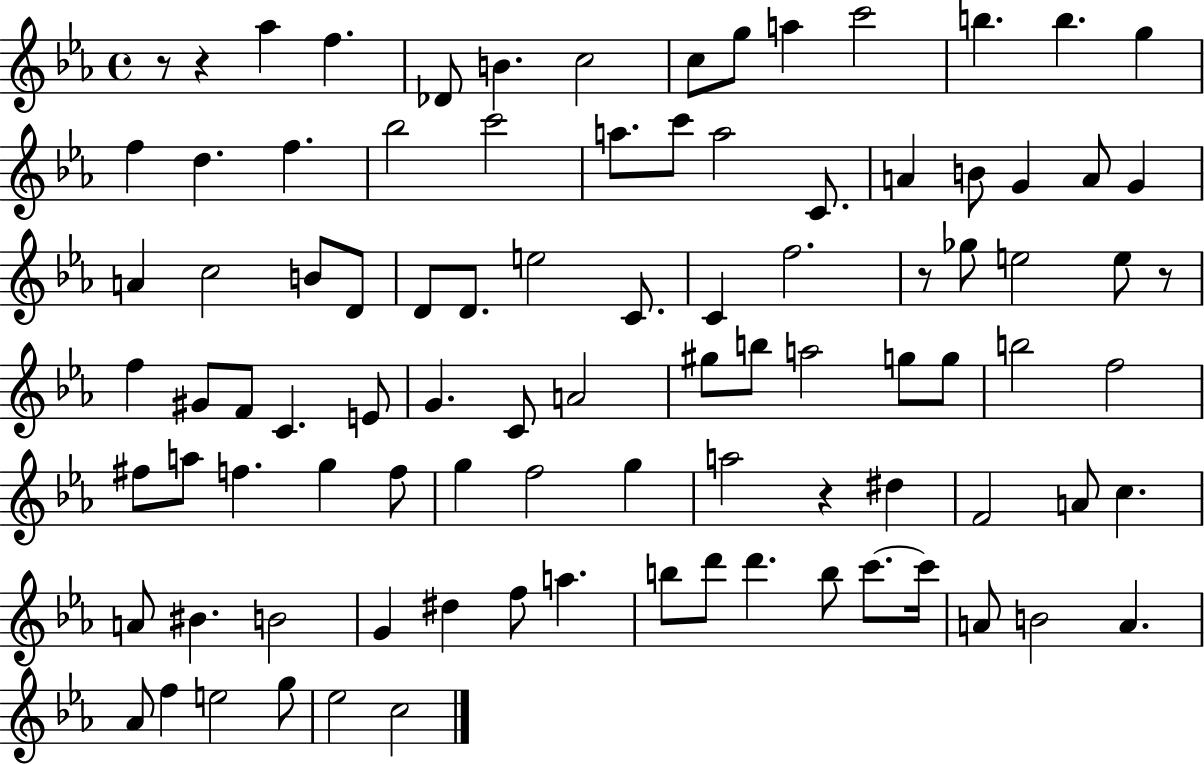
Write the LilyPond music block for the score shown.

{
  \clef treble
  \time 4/4
  \defaultTimeSignature
  \key ees \major
  r8 r4 aes''4 f''4. | des'8 b'4. c''2 | c''8 g''8 a''4 c'''2 | b''4. b''4. g''4 | \break f''4 d''4. f''4. | bes''2 c'''2 | a''8. c'''8 a''2 c'8. | a'4 b'8 g'4 a'8 g'4 | \break a'4 c''2 b'8 d'8 | d'8 d'8. e''2 c'8. | c'4 f''2. | r8 ges''8 e''2 e''8 r8 | \break f''4 gis'8 f'8 c'4. e'8 | g'4. c'8 a'2 | gis''8 b''8 a''2 g''8 g''8 | b''2 f''2 | \break fis''8 a''8 f''4. g''4 f''8 | g''4 f''2 g''4 | a''2 r4 dis''4 | f'2 a'8 c''4. | \break a'8 bis'4. b'2 | g'4 dis''4 f''8 a''4. | b''8 d'''8 d'''4. b''8 c'''8.~ c'''16 | a'8 b'2 a'4. | \break aes'8 f''4 e''2 g''8 | ees''2 c''2 | \bar "|."
}